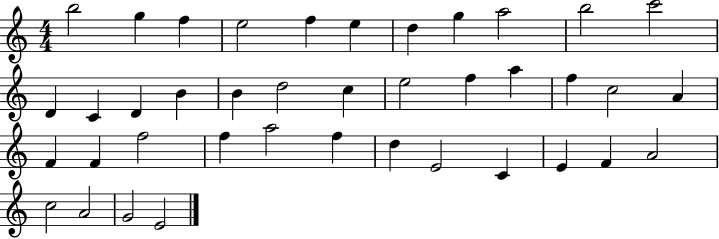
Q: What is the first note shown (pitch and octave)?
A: B5